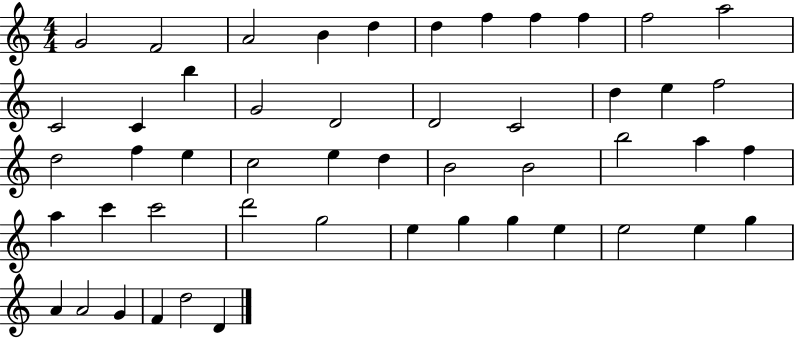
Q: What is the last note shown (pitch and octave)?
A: D4